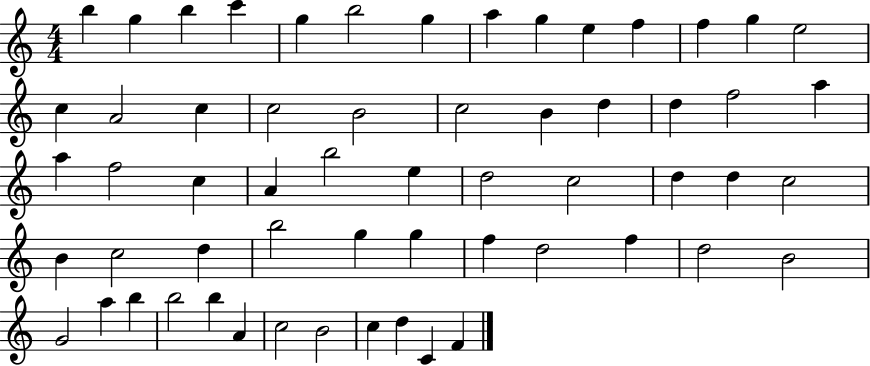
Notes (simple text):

B5/q G5/q B5/q C6/q G5/q B5/h G5/q A5/q G5/q E5/q F5/q F5/q G5/q E5/h C5/q A4/h C5/q C5/h B4/h C5/h B4/q D5/q D5/q F5/h A5/q A5/q F5/h C5/q A4/q B5/h E5/q D5/h C5/h D5/q D5/q C5/h B4/q C5/h D5/q B5/h G5/q G5/q F5/q D5/h F5/q D5/h B4/h G4/h A5/q B5/q B5/h B5/q A4/q C5/h B4/h C5/q D5/q C4/q F4/q